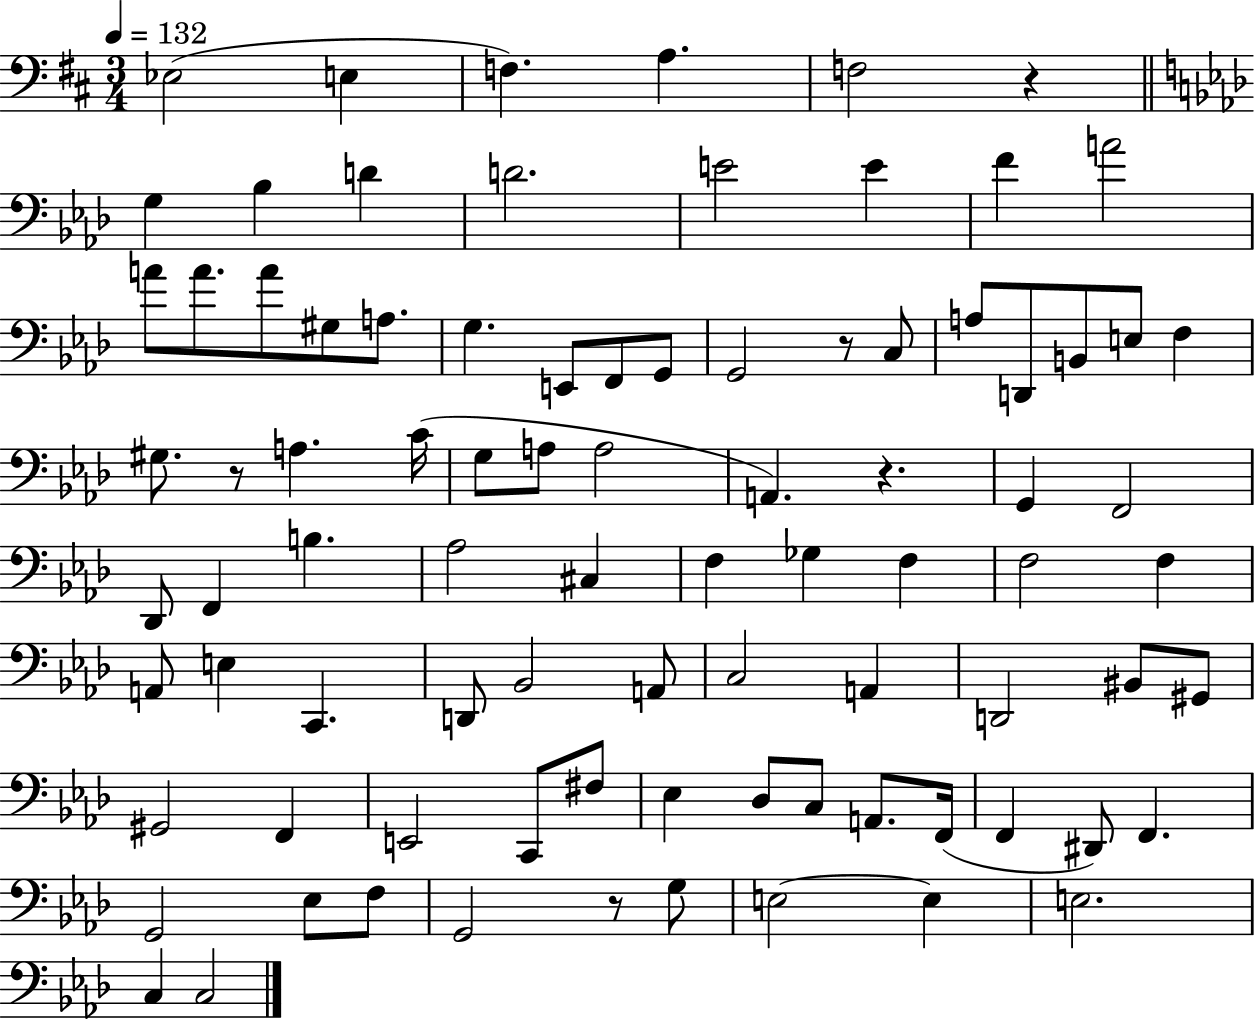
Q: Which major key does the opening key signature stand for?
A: D major